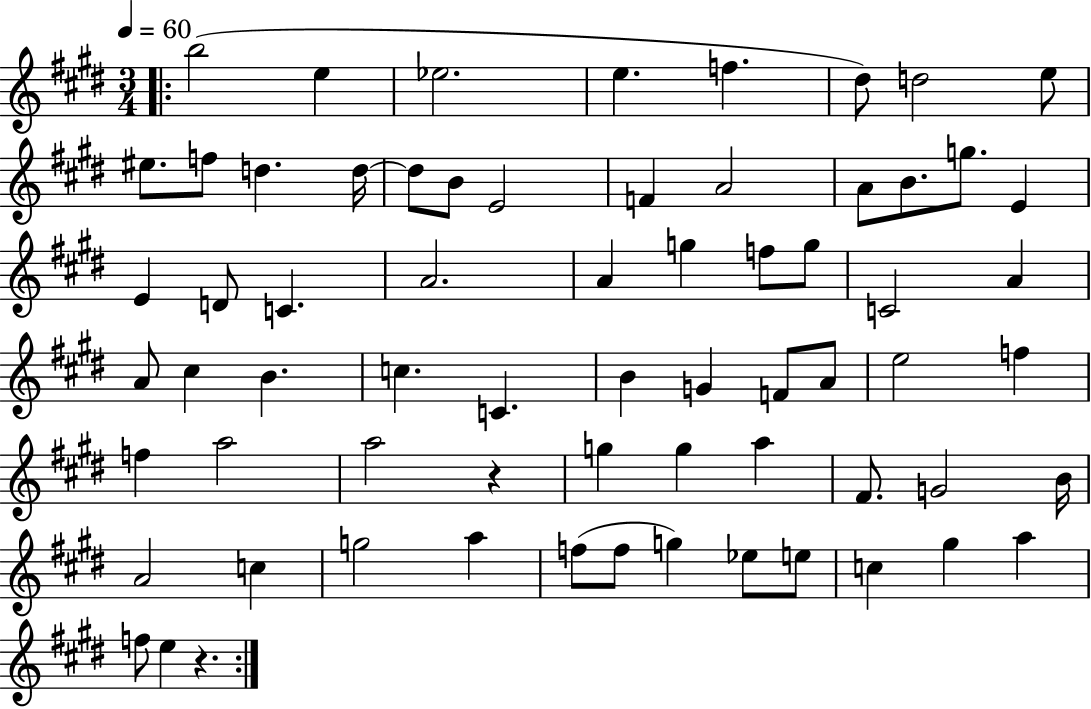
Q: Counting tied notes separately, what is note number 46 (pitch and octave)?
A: G5